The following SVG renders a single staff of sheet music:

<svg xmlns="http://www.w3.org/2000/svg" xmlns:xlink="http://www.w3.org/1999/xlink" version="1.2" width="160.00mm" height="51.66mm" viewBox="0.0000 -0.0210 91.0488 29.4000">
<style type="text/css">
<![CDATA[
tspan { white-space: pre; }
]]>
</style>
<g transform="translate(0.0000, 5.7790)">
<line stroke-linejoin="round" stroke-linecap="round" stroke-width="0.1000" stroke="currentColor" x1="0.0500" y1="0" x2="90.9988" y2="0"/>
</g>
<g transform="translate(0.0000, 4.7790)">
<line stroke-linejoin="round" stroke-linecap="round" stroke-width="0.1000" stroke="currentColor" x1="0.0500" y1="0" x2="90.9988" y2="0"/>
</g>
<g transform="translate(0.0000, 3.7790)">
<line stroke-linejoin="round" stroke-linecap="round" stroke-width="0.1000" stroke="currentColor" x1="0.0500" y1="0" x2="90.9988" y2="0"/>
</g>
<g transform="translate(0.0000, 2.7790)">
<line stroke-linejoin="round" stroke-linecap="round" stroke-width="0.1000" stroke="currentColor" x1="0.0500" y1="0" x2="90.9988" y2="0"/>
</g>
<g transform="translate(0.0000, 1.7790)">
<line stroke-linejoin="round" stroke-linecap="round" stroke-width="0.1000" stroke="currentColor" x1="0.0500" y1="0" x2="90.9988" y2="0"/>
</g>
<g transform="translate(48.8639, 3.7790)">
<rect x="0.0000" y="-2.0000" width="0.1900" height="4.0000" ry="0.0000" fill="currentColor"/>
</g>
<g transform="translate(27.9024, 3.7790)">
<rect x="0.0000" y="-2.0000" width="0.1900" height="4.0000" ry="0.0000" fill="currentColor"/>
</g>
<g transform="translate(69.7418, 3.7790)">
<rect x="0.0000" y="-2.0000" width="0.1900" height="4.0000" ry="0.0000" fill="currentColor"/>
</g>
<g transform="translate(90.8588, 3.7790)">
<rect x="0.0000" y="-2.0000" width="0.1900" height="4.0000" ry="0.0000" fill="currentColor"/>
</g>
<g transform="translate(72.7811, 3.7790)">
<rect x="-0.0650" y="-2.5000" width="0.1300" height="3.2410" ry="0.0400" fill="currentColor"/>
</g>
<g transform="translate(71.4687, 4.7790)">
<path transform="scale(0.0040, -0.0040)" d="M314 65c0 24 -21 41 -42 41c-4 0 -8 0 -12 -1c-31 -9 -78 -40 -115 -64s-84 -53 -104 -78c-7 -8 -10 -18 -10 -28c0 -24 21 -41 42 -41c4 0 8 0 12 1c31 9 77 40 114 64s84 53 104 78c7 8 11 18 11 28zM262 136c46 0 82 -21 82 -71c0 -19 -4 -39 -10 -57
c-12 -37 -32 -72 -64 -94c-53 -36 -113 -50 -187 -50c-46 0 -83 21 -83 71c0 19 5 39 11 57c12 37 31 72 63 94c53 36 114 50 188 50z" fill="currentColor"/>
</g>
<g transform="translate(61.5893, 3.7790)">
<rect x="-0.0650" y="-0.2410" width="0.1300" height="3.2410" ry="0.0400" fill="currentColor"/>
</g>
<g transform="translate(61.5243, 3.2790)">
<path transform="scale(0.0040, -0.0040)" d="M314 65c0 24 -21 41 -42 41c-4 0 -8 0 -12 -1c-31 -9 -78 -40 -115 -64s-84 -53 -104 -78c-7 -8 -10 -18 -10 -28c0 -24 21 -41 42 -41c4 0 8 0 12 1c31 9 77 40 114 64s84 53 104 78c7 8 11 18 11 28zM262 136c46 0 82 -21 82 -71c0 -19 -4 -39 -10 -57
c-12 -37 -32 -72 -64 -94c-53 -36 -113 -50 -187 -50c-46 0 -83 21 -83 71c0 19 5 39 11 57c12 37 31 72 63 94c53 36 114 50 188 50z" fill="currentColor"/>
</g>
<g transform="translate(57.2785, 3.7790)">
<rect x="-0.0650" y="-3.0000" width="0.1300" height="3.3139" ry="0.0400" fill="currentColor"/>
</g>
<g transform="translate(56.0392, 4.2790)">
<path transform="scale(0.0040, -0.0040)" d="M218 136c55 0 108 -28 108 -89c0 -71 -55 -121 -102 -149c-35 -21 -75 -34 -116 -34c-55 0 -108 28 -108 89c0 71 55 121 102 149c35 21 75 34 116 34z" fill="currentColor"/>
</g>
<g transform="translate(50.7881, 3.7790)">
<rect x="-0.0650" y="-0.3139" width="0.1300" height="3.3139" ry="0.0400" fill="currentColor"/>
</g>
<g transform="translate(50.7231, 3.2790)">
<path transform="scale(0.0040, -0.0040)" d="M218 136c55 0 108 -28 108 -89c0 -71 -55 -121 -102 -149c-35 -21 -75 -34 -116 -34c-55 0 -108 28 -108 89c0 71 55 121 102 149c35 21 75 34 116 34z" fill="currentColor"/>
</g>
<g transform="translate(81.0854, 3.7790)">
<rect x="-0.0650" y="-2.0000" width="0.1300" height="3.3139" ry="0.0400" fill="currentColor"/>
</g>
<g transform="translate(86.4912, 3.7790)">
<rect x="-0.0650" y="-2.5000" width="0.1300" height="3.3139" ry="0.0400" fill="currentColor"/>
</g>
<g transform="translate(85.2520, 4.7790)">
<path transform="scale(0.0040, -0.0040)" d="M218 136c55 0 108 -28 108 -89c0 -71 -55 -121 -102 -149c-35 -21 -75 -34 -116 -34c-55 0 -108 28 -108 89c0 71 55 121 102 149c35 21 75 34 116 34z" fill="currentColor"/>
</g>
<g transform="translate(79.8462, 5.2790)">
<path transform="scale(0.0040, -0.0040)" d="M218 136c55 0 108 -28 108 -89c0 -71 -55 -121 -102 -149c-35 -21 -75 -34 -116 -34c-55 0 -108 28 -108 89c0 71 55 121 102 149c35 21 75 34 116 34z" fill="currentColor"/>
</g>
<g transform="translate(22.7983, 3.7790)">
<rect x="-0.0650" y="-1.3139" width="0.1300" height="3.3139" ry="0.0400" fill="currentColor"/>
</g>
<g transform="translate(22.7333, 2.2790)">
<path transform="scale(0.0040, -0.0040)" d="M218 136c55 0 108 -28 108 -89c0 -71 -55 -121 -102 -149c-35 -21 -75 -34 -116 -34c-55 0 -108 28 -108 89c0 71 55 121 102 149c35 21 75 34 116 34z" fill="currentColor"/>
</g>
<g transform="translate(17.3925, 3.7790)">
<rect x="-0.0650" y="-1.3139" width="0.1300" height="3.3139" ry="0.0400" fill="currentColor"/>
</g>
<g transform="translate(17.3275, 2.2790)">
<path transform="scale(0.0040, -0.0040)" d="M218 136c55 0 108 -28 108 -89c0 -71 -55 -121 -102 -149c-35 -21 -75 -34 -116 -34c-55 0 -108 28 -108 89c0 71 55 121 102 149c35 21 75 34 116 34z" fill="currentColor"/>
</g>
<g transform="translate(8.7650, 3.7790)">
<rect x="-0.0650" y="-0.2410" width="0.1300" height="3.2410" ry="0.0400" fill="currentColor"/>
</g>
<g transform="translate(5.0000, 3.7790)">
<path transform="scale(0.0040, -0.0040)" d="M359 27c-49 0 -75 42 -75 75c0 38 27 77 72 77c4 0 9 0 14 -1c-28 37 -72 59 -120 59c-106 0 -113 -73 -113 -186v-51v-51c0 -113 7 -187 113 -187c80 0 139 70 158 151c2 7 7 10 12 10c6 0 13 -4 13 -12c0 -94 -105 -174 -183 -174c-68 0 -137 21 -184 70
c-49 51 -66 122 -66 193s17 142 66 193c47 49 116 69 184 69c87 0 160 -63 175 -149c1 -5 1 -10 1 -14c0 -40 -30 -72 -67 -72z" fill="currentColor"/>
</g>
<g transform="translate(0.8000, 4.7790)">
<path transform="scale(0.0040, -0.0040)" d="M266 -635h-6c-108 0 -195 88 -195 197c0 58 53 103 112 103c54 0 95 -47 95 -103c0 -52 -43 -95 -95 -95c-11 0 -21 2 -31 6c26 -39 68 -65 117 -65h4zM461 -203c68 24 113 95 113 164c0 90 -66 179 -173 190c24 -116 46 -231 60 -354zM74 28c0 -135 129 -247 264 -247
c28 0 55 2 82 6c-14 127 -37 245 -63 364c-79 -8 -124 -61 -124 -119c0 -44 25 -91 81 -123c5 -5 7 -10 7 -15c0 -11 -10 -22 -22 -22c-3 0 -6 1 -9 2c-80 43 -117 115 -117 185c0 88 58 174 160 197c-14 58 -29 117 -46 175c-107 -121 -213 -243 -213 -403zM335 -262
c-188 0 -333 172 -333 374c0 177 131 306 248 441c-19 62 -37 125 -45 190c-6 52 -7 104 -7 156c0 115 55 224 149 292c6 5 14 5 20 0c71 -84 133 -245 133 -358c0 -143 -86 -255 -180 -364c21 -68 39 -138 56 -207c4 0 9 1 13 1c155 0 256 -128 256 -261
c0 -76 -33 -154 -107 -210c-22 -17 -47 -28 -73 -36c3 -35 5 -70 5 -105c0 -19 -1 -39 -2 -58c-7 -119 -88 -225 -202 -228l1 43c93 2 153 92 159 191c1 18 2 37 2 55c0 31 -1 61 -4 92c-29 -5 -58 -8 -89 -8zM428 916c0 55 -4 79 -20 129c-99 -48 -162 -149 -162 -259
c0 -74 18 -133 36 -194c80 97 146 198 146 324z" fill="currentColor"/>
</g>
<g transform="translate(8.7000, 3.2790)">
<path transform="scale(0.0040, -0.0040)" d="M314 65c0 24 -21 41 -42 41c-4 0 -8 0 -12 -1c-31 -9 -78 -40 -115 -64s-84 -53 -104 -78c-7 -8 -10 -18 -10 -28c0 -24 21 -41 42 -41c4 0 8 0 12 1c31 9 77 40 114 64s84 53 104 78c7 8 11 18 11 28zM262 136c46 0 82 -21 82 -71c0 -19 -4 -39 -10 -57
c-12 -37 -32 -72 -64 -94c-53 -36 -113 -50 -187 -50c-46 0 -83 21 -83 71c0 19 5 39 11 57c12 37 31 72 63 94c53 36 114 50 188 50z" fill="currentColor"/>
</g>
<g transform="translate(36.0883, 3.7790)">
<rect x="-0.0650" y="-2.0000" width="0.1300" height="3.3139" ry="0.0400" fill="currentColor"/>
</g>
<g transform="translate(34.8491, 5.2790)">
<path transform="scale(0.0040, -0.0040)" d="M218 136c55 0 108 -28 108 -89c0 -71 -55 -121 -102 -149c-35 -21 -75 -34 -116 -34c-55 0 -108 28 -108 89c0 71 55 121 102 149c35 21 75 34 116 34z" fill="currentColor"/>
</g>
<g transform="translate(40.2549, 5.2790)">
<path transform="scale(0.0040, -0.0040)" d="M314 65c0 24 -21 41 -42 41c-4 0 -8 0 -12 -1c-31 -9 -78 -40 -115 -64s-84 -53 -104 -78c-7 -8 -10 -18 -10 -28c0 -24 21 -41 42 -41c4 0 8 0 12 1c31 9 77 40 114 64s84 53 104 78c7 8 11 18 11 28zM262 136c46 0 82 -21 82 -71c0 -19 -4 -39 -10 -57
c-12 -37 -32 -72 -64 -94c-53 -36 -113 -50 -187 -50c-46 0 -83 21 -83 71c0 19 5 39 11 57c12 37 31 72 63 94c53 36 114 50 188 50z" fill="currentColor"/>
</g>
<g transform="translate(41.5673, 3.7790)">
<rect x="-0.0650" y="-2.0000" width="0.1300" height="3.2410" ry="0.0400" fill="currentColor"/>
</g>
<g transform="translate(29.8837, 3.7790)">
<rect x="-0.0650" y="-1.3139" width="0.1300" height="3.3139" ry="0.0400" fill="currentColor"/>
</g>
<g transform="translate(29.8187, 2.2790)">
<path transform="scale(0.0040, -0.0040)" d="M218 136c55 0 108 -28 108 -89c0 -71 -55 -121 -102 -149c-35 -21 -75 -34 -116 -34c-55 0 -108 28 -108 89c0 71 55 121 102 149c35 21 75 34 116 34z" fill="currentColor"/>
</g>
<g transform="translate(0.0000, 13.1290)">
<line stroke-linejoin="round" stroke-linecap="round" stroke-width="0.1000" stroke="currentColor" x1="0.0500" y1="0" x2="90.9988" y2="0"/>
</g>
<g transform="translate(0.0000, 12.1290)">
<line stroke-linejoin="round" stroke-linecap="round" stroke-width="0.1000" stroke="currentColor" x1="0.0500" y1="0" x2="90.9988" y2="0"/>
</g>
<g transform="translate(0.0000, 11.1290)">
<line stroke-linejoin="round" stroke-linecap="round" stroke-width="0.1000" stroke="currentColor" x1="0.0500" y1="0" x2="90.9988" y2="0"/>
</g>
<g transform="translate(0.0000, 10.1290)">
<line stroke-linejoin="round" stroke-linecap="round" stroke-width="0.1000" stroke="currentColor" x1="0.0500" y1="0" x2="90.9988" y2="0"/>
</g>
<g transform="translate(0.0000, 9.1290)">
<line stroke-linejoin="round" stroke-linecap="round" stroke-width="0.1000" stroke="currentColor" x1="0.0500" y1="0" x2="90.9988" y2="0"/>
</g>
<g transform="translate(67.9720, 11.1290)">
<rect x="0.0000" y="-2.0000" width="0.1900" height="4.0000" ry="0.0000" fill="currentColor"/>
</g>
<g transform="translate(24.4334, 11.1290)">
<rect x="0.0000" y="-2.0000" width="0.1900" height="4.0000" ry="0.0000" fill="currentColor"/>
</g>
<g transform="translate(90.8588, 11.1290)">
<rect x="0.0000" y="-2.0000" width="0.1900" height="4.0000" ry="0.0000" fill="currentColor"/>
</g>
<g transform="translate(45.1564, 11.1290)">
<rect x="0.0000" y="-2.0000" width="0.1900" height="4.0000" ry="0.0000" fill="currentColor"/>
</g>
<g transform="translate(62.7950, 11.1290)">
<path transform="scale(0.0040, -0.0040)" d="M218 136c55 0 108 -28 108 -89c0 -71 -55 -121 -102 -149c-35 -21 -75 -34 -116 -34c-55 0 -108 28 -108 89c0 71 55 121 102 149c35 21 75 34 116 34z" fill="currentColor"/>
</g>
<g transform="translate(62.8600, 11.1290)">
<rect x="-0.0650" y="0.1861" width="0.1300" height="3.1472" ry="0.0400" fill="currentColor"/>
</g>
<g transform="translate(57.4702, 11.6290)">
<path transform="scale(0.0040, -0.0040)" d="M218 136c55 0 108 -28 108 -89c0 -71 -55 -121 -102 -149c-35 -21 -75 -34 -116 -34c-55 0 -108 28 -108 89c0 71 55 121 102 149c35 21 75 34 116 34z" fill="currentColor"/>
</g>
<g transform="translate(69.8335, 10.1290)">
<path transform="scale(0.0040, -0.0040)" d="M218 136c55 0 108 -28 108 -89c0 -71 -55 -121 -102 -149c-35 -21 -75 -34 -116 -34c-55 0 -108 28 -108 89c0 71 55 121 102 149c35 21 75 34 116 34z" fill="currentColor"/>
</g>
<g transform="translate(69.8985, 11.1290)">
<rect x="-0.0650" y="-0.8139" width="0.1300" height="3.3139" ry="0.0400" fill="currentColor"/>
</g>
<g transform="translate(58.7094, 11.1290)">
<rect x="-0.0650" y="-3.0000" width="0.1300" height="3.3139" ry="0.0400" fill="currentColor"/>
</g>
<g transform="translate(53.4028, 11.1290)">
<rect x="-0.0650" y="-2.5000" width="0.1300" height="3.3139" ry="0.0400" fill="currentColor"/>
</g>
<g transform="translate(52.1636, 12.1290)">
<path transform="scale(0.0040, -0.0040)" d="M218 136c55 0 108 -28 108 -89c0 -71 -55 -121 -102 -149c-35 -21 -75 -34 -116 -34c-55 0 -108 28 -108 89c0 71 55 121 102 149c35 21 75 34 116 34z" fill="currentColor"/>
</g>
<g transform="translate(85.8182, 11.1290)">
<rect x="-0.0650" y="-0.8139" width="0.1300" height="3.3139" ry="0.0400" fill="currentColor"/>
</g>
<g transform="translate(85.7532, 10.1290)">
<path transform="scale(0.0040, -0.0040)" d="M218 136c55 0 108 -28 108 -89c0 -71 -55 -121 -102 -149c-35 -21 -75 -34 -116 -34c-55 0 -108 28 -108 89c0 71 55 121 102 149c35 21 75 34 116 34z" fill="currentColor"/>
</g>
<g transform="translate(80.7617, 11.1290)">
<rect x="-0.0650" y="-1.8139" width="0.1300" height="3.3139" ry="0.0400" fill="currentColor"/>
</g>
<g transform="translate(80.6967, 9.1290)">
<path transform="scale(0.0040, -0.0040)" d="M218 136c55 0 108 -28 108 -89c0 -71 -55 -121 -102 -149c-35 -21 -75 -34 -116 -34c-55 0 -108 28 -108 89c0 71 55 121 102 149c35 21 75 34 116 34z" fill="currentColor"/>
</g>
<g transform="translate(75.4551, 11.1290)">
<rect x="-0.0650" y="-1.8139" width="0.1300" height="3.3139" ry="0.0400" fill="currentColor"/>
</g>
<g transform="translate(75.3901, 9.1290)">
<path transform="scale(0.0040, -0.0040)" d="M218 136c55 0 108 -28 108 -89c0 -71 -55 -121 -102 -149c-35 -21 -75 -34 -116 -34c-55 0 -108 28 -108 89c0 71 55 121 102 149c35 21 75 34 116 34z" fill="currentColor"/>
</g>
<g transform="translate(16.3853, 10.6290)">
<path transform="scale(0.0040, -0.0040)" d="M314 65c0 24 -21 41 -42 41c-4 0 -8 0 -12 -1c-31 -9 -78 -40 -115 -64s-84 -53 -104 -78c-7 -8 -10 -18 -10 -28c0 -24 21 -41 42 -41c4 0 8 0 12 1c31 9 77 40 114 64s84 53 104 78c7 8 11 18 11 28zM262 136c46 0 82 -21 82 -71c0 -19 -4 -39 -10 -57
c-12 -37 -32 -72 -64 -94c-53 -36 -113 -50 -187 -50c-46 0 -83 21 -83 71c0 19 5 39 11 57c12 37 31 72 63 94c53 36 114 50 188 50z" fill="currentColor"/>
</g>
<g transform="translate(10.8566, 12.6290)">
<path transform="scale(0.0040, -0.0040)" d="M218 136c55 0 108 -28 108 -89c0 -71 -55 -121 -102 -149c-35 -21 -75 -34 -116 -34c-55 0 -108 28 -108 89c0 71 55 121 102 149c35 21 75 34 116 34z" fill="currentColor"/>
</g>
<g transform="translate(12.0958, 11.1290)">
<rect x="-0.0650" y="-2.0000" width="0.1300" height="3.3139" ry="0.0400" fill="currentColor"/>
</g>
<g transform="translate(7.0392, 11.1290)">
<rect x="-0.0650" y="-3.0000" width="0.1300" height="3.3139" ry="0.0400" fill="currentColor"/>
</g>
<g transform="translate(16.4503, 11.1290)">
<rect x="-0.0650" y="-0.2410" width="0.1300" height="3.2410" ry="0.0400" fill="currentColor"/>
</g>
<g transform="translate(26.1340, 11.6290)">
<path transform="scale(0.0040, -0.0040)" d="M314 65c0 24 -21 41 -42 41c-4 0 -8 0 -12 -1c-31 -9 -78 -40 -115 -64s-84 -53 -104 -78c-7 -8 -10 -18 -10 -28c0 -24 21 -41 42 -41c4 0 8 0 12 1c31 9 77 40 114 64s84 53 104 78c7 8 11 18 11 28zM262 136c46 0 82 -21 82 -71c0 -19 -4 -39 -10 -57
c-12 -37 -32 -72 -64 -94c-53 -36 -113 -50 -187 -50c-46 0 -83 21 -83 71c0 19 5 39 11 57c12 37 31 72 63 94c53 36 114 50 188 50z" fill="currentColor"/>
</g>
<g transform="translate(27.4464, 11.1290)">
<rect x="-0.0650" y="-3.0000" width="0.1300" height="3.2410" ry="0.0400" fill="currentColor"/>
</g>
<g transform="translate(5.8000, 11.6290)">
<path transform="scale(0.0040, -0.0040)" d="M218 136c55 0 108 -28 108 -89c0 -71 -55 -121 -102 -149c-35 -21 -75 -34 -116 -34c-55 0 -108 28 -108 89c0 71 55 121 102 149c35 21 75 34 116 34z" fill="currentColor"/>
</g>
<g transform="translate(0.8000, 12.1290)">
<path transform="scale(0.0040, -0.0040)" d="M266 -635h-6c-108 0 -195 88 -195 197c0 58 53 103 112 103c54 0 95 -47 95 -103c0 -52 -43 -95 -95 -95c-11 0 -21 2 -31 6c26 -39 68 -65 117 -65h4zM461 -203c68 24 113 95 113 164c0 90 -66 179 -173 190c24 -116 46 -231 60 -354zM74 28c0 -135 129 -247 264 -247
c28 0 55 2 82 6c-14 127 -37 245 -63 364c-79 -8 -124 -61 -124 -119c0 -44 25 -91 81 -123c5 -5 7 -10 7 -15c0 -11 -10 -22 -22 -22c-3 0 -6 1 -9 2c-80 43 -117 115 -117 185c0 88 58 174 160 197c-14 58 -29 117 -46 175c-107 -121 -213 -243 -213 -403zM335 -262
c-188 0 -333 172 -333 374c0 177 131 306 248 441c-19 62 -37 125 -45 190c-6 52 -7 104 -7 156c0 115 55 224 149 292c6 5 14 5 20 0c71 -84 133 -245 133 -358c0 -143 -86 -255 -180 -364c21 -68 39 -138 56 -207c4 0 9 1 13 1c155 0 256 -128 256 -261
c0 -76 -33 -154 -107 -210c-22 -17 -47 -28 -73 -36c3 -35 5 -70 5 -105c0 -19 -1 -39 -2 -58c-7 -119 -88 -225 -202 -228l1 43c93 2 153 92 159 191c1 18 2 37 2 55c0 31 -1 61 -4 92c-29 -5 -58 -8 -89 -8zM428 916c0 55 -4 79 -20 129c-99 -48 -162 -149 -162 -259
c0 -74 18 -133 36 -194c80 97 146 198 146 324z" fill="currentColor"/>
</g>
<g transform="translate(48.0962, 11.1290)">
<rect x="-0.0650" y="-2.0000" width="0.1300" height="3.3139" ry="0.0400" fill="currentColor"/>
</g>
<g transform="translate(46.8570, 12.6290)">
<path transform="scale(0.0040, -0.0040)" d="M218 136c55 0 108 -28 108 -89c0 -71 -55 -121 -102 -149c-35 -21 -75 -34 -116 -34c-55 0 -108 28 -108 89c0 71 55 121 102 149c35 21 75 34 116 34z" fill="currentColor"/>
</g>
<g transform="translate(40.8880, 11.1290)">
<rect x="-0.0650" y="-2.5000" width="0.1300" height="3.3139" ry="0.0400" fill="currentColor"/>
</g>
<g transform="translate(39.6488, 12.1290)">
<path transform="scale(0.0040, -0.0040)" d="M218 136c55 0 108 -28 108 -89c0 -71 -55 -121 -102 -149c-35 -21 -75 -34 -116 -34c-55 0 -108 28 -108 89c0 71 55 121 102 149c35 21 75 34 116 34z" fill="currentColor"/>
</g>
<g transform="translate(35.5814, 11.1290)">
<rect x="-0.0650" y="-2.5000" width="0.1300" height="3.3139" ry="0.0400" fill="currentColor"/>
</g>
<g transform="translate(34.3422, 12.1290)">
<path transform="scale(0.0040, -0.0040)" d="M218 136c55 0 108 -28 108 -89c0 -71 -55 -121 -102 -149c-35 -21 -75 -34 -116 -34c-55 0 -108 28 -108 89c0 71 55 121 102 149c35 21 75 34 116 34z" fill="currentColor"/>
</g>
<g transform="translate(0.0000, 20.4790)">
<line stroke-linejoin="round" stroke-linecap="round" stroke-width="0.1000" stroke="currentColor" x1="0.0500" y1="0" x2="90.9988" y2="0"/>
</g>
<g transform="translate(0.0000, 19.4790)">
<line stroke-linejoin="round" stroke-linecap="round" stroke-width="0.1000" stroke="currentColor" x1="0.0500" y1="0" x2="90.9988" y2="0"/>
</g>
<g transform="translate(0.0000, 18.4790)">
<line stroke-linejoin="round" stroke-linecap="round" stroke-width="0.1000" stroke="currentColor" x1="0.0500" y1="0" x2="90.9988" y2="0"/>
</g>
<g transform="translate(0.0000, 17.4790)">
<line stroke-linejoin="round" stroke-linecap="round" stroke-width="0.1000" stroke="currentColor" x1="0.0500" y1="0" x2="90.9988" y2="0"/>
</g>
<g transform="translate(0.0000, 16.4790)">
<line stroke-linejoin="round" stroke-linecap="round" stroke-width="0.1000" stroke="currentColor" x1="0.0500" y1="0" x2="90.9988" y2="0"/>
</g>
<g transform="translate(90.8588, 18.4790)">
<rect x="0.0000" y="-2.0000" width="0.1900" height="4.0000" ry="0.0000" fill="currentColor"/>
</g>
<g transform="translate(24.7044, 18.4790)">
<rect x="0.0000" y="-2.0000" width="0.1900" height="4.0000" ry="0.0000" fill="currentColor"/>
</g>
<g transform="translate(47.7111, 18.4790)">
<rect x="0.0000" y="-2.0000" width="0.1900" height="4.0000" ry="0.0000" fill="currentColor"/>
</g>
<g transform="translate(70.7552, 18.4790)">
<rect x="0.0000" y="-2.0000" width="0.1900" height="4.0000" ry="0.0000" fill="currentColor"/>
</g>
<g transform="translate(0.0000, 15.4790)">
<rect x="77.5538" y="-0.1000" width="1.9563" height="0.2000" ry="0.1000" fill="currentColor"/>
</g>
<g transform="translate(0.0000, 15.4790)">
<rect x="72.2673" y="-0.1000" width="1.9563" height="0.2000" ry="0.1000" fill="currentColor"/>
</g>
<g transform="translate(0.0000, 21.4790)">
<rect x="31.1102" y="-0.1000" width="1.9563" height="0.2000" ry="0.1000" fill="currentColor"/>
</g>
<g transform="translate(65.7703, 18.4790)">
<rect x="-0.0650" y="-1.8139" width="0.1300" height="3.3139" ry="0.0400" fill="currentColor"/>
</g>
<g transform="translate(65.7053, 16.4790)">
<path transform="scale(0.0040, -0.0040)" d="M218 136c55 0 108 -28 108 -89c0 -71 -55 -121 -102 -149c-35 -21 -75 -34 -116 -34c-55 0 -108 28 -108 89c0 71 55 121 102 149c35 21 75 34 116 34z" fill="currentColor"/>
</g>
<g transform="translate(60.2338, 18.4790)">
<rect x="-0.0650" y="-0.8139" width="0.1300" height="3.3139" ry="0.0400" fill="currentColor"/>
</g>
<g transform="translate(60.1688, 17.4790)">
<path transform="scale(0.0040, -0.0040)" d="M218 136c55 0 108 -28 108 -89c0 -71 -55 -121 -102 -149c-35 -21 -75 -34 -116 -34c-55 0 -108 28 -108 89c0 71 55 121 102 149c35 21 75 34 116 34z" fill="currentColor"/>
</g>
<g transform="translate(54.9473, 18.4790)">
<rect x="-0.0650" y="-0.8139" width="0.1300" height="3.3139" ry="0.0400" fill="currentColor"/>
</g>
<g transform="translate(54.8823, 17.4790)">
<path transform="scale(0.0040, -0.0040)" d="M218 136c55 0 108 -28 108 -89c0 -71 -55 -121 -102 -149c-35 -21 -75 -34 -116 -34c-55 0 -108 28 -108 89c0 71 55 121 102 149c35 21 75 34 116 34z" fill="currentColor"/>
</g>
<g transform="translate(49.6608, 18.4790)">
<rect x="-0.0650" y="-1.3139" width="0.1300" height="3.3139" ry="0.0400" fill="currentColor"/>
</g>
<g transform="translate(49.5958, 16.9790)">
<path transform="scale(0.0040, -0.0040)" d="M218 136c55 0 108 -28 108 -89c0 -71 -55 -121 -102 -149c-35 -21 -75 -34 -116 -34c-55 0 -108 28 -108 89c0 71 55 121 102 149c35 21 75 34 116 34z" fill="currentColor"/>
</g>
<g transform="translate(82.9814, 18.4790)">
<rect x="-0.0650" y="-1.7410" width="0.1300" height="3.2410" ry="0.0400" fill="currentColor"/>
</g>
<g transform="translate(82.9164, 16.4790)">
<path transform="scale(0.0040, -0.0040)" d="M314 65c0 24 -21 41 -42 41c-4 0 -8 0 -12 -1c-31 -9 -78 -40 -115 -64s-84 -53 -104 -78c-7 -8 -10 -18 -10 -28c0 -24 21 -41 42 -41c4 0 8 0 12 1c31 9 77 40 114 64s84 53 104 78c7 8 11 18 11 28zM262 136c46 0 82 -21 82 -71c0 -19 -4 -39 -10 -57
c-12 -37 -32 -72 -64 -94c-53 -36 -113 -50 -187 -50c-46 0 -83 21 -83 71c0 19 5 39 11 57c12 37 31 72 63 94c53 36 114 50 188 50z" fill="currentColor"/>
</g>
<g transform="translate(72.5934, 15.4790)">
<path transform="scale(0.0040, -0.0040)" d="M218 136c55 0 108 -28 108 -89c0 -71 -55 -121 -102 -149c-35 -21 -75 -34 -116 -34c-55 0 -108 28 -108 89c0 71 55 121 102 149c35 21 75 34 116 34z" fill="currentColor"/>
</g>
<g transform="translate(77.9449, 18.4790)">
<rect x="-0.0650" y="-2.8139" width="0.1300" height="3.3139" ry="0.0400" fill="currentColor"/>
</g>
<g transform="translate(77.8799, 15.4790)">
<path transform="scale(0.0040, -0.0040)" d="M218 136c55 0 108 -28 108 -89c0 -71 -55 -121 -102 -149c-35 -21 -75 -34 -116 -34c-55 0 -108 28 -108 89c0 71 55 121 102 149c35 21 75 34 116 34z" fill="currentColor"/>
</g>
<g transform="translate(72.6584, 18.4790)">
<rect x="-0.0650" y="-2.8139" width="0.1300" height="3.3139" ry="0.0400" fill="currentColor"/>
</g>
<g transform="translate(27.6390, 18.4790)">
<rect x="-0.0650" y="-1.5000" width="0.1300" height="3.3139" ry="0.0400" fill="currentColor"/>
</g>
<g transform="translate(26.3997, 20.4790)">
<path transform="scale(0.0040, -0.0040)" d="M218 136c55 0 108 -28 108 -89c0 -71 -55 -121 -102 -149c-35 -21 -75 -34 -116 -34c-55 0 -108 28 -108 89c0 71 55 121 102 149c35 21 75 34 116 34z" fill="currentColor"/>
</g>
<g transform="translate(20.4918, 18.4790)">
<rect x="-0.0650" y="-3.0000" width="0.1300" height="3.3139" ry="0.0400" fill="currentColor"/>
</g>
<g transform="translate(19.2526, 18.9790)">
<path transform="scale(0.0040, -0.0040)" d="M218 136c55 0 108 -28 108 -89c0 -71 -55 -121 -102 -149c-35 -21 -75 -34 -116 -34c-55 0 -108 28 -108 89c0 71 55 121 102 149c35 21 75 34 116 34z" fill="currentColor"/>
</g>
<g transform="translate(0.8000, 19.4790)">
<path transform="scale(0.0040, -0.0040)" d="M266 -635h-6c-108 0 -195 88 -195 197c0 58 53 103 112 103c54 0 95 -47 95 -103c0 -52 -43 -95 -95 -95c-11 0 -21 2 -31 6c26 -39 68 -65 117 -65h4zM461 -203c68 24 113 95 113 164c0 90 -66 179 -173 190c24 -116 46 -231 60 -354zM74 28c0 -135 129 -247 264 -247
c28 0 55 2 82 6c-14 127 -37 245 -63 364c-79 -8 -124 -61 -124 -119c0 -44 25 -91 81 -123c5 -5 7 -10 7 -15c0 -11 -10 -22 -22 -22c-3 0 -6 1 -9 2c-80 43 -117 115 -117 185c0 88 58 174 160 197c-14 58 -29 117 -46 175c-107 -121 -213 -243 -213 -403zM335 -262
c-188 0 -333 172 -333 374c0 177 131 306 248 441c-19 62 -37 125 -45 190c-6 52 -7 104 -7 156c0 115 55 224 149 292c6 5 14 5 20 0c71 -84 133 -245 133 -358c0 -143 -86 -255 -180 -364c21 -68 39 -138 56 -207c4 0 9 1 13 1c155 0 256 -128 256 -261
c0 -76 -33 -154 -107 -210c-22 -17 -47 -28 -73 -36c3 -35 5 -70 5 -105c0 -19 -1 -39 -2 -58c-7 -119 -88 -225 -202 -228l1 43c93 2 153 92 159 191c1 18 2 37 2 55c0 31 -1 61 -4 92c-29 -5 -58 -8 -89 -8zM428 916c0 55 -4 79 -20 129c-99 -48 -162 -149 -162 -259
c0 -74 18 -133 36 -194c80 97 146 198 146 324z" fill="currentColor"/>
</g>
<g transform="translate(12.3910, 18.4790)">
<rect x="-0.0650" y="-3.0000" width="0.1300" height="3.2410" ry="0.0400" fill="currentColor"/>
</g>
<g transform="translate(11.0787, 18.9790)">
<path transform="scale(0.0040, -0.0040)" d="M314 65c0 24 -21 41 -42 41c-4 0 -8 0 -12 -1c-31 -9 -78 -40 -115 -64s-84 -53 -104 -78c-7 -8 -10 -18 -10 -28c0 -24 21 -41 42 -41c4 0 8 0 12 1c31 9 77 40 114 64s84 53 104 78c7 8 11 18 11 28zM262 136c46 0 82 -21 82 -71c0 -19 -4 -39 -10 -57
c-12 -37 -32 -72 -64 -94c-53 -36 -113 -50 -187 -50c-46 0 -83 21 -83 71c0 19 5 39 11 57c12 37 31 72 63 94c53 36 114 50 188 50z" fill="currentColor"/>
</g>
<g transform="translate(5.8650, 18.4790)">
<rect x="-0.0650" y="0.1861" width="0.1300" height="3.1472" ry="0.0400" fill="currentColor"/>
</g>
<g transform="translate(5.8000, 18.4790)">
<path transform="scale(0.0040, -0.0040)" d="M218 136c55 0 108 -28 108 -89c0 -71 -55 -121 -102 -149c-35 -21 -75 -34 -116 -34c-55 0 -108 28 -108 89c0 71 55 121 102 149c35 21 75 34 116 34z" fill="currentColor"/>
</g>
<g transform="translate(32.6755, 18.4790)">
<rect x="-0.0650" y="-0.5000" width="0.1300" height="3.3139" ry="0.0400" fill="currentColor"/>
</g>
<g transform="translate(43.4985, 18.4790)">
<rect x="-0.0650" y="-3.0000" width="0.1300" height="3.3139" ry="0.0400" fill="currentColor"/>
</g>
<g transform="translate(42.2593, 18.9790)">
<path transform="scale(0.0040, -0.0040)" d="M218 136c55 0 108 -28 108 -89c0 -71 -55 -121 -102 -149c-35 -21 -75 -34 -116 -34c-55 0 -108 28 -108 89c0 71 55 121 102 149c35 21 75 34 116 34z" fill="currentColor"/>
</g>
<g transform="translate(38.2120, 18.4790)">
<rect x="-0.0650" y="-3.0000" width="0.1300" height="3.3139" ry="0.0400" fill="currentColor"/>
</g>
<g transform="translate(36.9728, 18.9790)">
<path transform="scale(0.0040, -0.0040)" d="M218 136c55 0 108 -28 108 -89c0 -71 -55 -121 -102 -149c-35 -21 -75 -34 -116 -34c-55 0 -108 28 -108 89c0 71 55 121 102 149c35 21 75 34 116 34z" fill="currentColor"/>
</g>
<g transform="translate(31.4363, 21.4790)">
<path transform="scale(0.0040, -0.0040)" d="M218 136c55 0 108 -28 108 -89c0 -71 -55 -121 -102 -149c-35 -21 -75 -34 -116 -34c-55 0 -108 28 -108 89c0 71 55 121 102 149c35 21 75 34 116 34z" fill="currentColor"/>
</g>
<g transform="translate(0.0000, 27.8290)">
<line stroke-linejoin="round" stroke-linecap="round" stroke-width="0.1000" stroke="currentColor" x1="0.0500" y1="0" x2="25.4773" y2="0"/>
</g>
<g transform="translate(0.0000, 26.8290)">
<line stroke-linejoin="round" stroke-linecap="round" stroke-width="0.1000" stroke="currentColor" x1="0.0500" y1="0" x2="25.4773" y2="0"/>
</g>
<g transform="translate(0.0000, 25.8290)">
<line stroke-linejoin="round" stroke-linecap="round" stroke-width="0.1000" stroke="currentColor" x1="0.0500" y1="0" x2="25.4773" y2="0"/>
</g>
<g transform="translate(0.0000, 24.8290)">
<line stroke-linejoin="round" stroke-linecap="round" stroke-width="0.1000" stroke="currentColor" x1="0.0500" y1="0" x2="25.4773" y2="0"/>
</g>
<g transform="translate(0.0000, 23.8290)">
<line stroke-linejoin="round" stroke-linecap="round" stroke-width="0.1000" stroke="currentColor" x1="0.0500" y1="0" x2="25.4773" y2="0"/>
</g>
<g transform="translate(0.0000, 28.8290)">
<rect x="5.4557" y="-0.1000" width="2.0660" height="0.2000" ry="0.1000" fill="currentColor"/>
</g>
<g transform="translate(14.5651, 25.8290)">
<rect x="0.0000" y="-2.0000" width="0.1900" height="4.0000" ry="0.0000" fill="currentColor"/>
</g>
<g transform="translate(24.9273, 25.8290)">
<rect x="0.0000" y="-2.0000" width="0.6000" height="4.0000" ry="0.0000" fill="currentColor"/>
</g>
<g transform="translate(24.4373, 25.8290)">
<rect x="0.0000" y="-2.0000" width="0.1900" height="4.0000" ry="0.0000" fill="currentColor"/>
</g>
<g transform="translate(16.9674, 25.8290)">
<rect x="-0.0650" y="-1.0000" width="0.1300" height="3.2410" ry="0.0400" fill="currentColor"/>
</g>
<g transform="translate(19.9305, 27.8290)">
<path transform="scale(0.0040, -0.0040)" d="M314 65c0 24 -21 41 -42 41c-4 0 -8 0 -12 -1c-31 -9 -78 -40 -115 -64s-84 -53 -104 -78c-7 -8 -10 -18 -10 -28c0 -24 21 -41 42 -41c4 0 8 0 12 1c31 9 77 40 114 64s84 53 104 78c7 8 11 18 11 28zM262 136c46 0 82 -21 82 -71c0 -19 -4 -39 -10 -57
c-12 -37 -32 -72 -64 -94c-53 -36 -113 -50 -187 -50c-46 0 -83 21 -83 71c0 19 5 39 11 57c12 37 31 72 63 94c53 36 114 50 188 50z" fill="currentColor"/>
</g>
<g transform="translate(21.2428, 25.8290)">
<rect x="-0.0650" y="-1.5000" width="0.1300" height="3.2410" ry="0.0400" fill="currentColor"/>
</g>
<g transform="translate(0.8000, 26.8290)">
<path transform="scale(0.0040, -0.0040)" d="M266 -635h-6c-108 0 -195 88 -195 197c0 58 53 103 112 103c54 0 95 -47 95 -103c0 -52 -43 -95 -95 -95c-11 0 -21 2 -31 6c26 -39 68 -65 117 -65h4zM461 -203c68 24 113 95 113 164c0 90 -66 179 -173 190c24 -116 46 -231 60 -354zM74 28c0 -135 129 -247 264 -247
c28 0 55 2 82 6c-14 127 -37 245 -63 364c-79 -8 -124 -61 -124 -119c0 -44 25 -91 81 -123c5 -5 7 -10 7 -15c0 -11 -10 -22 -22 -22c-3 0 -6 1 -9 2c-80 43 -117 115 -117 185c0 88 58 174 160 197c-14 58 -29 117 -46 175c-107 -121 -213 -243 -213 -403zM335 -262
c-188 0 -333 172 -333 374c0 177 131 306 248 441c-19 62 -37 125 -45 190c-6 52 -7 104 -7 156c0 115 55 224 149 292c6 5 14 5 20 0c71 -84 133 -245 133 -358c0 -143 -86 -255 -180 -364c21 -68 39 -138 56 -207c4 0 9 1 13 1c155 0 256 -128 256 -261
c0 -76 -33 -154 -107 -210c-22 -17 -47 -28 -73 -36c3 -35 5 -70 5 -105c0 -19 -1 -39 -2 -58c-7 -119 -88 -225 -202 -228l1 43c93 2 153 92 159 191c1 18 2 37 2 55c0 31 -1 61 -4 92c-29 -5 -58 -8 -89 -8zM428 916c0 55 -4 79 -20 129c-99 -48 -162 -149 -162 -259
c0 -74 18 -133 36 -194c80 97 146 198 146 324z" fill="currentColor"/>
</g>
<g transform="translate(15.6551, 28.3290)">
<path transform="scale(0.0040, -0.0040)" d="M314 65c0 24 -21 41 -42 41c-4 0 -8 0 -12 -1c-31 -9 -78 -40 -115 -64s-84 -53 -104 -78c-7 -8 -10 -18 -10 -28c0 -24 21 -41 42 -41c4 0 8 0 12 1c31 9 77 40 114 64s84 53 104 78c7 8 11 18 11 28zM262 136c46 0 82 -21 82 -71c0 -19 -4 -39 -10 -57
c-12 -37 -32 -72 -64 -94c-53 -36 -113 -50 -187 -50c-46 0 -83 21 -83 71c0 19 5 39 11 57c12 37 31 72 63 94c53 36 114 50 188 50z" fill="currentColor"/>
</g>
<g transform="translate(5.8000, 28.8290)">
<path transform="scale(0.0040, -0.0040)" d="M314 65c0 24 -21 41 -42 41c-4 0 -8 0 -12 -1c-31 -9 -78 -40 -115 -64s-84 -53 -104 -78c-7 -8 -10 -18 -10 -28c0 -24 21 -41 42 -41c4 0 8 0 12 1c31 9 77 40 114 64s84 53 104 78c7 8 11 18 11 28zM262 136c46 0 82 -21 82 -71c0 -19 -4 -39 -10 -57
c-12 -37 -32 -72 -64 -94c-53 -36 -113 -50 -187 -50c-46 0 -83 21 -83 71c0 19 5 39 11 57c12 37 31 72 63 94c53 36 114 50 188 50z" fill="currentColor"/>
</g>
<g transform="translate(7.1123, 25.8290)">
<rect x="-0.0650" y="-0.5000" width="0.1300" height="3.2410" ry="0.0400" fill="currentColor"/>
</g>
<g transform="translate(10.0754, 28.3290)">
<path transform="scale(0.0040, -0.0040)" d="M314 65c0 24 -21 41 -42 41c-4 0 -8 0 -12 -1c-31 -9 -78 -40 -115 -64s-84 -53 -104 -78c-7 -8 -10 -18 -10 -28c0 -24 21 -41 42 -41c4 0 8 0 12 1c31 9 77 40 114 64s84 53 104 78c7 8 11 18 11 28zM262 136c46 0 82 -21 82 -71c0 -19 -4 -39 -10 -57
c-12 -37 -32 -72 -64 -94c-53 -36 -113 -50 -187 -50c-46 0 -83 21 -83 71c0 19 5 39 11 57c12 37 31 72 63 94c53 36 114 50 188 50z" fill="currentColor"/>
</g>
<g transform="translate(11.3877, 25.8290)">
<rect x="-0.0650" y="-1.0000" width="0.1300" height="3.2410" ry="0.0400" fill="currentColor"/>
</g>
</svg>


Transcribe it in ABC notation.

X:1
T:
M:C
L:1/8
K:C
c4 e2 e2 | e2 F2 F4 | c2 A2 c4 | G4 F2 G2 |
A2 F2 c4 | A4 G2 G2 | F2 G2 A2 B2 | d2 f2 f2 d2 |
B2 A4 A2 | E2 C2 A2 A2 | e2 d2 d2 f2 | a2 a2 f4 |
C4 D4 | D4 E4 |]